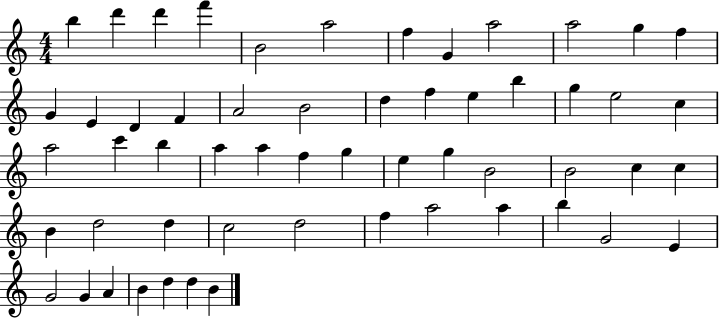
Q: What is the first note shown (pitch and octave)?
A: B5